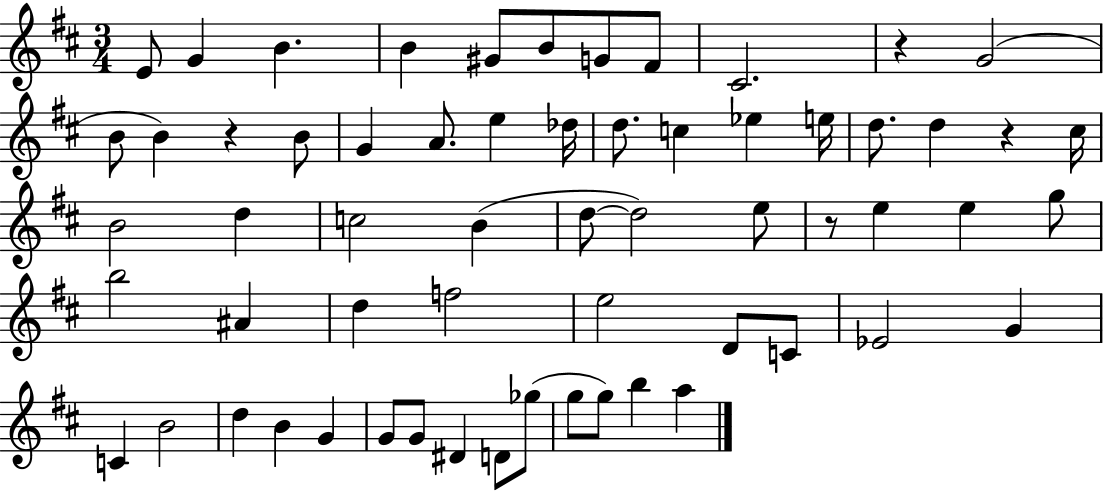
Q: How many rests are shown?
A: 4